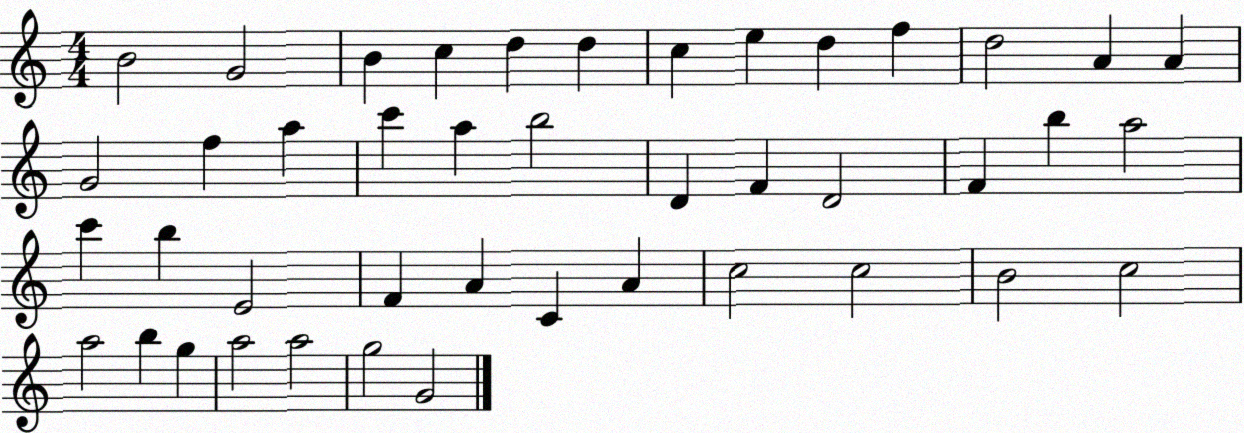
X:1
T:
M:4/4
L:1/8
K:C
B4 G4 | B2 c2 d2 d2 | c2 e2 d2 f2 | d4 A2 A2 |
G4 f2 a2 | c'2 a2 b4 | D2 F2 D4 | F2 b2 a4 |
c'2 b2 E4 | F2 A2 C2 A2 | c4 c4 | B4 c4 |
a4 b2 g2 | a4 a4 | g4 G4 |]